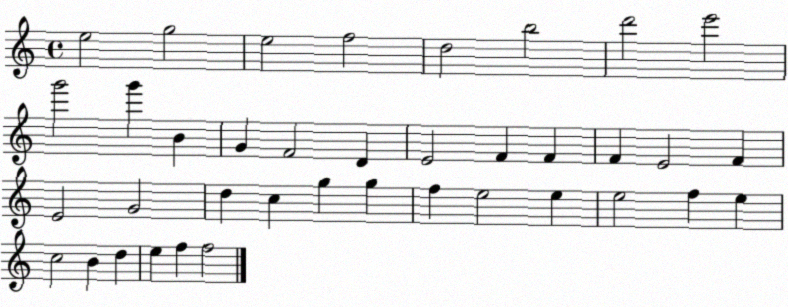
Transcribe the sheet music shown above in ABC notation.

X:1
T:
M:C
L:1/8
K:C
e4 g4 | e4 f4 | d4 b4 | d'4 e'4 |
g'4 g'2 B2 | G2 F4 D2 | E4 F2 F2 | F2 E4 F2 |
E4 G4 | d2 c2 g2 g2 | f2 e4 e2 | e4 f2 e2 |
c4 B2 d2 | e2 f2 f4 |]